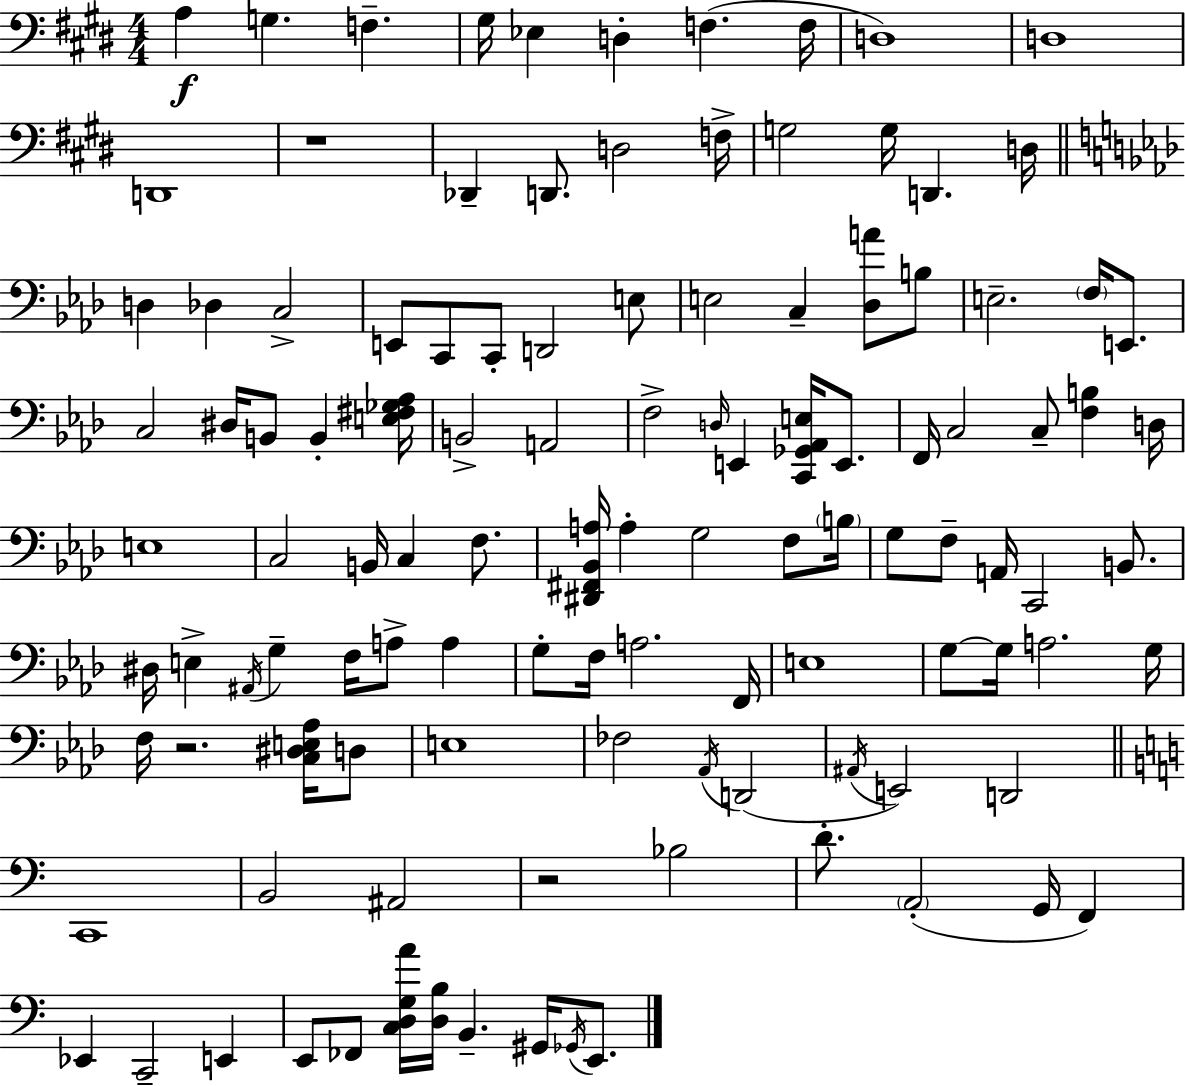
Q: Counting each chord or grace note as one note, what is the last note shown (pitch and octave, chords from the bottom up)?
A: E2